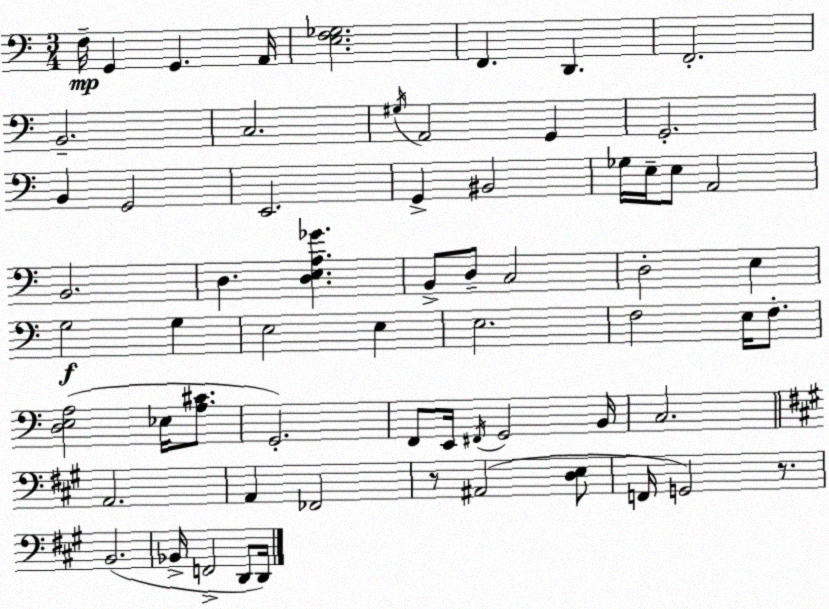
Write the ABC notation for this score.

X:1
T:
M:3/4
L:1/8
K:Am clef=bass
!mp!!tenuto!F,/2 G,,2 G,,3 A,,/2 | [E,F,_G,]6 | F,,3 D,,3 | .F,,6 |
!tenuto!B,,6 | C,6 | {/^G,/2} A,,4 =G,,2 | .G,,6 |
B,,2 G,,4 | E,,6 | !accent!G,,2 ^B,,4 | _G,/2 !tenuto!E,/2 E, A,,4 |
B,,6 | D,3 [D,E,A,_G]3 | !accent!B,, !tenuto!D, C,4 | .D,4 E,2 |
!f!G,4 G,2 | E,4 E,2 | E,6 | F,4 E,/2 .F,3/2 |
([D,E,A,]4 _E,/2 [A,^C]3/2 | .G,,6) | F,, E,,/2 {/^F,,/2} G,,4 B,,/2 | C,6 ||
K:A clef=bass
A,,6 | A,,2 _F,,4 | z (^A,,4 [D,E,] | =F,,/2 =G,,4) z3/2 |
(B,,6 | !accent!_B,,/2 !accent!=F,,4 D,, D,,/2) |]